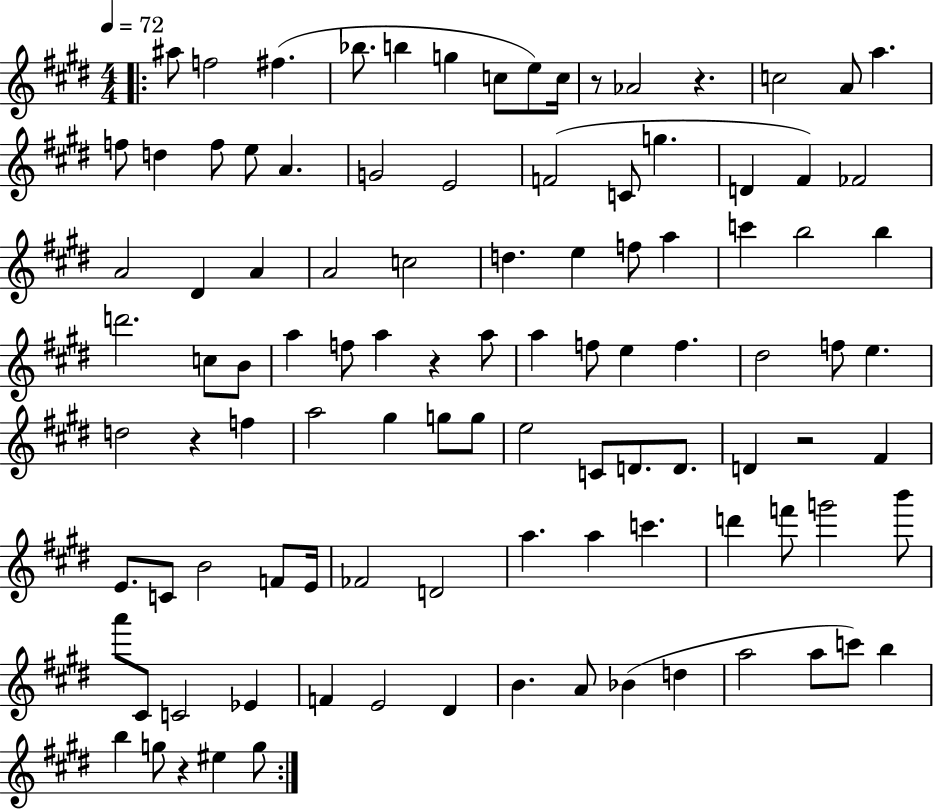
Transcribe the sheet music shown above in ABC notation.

X:1
T:
M:4/4
L:1/8
Q:1/4=72
K:E
|: ^a =f4 (^f3 | _b3/2 =b2 =g2 =c e) =c/2 | z _A4 z3 | =c4 A a3 |
=f =d2 =f e A3 | =G4 E4 | (=F4 =C =g3 | =D2 F2) _F4 |
A4 D2 A2 | A4 =c4 | =d3 e2 =f a2 | =c'2 b4 b2 |
=d'6 =c B | a2 =f a2 z2 a | a2 =f e2 =f3 | d4 =f e3 |
=d4 z2 =f2 | a4 g2 =g =g | e4 =C =D3/2 =D3/2 | =D2 z4 F2 |
E3/2 =C B4 =F E/2 | _F4 =D4 | a3 a2 =c'3 | =d'2 =f' =g'4 b' |
a' C =C4 _E2 | =F2 E4 D2 | B3 A (_B2 =d2 | a4 a =c') b2 |
b2 =g z2 ^e2 =g :|